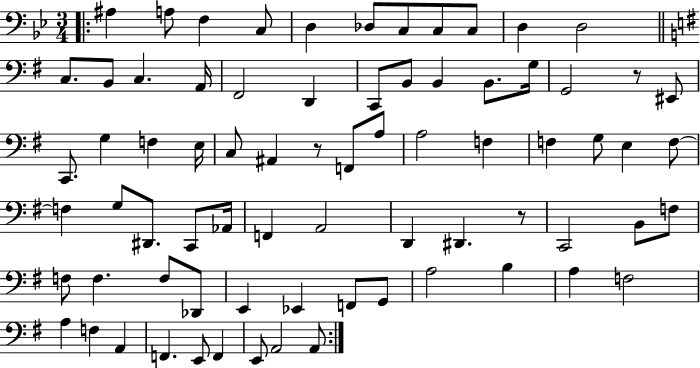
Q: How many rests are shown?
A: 3